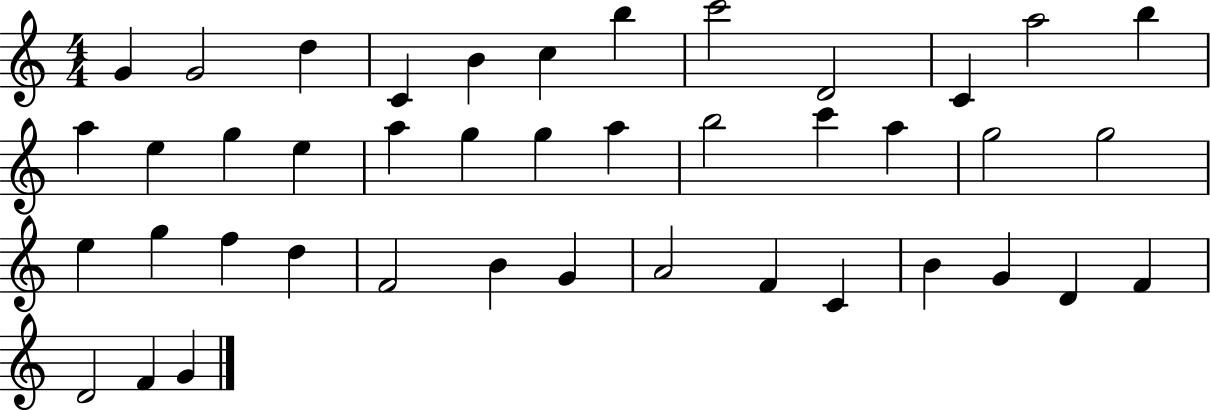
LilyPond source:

{
  \clef treble
  \numericTimeSignature
  \time 4/4
  \key c \major
  g'4 g'2 d''4 | c'4 b'4 c''4 b''4 | c'''2 d'2 | c'4 a''2 b''4 | \break a''4 e''4 g''4 e''4 | a''4 g''4 g''4 a''4 | b''2 c'''4 a''4 | g''2 g''2 | \break e''4 g''4 f''4 d''4 | f'2 b'4 g'4 | a'2 f'4 c'4 | b'4 g'4 d'4 f'4 | \break d'2 f'4 g'4 | \bar "|."
}